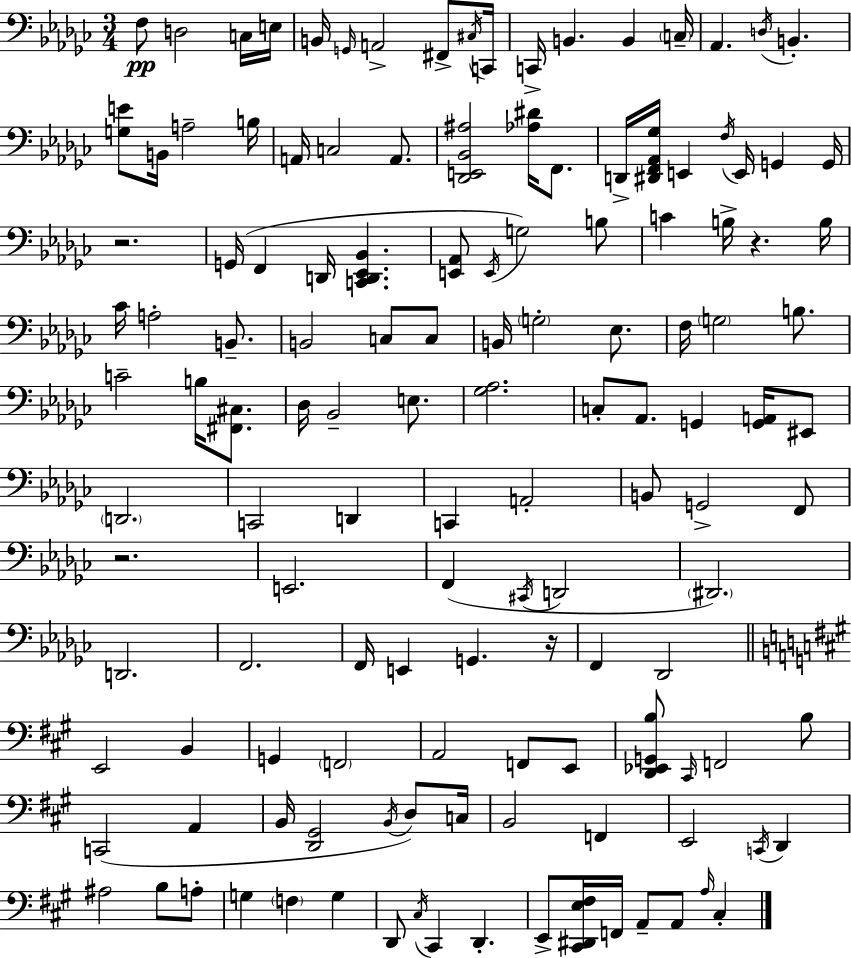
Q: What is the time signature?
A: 3/4